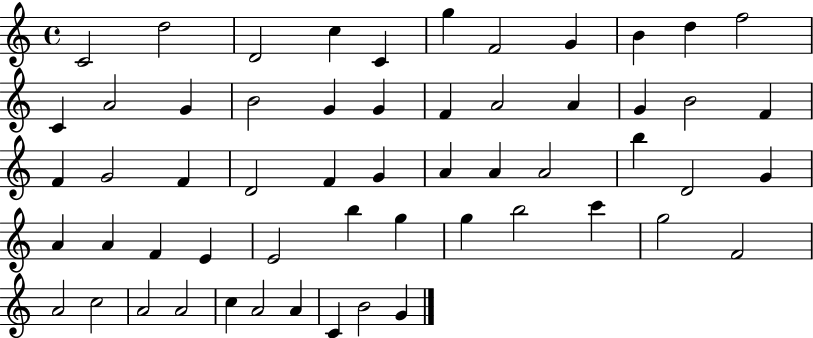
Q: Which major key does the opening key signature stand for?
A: C major